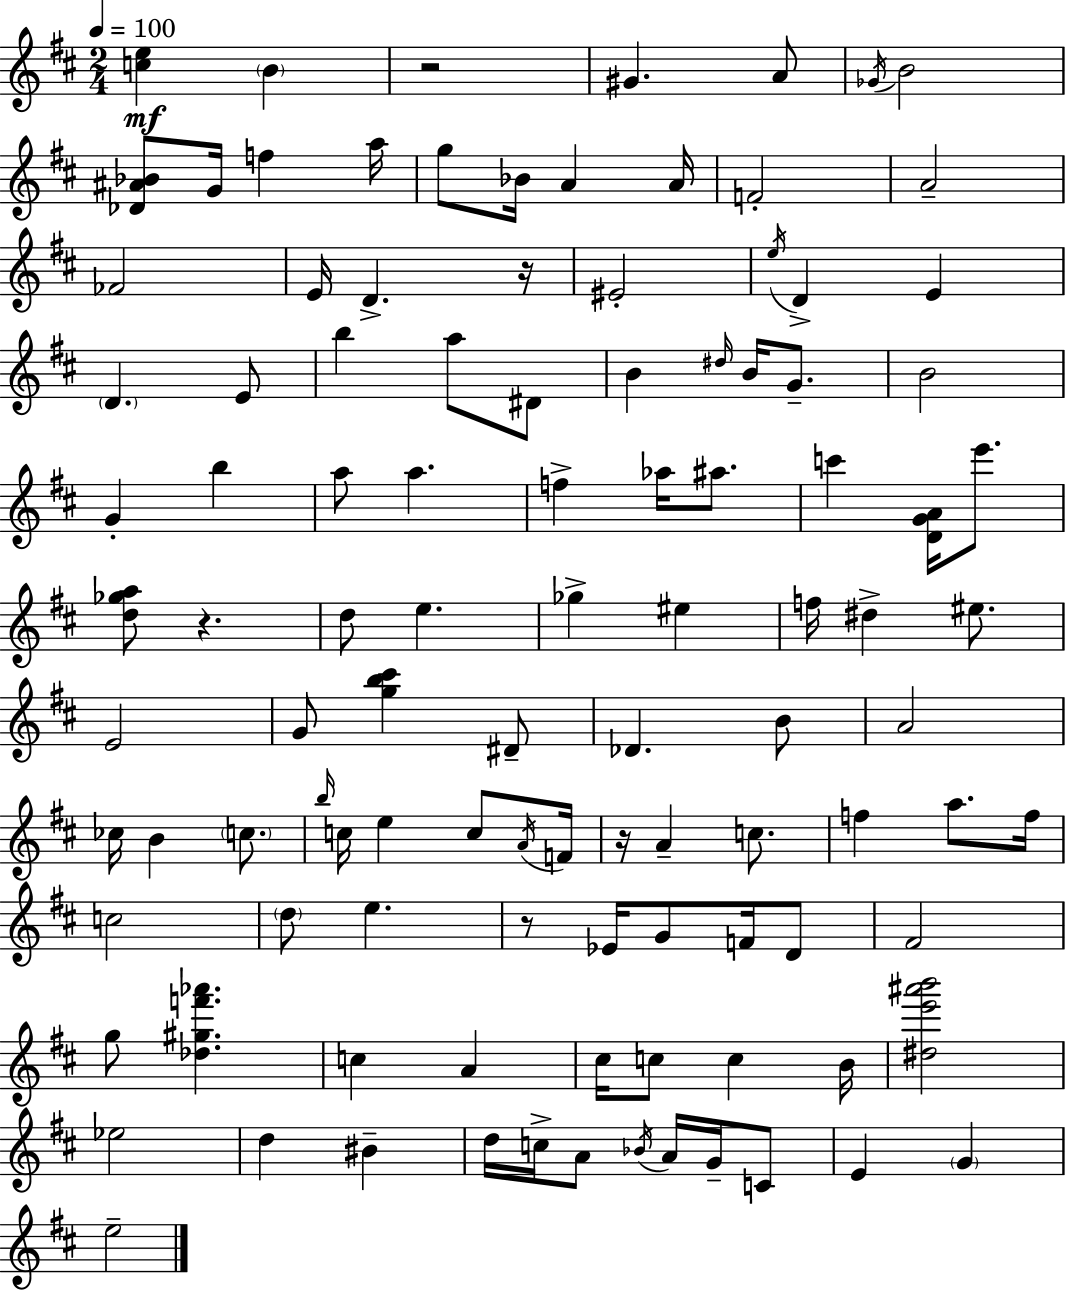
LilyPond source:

{
  \clef treble
  \numericTimeSignature
  \time 2/4
  \key d \major
  \tempo 4 = 100
  <c'' e''>4\mf \parenthesize b'4 | r2 | gis'4. a'8 | \acciaccatura { ges'16 } b'2 | \break <des' ais' bes'>8 g'16 f''4 a''16 | g''8 bes'16 a'4 a'16 | f'2-. | a'2-- | \break fes'2 | e'16 d'4.-> r16 | eis'2-. | \acciaccatura { e''16 } d'4-> e'4 | \break \parenthesize d'4. e'8 | b''4 a''8 dis'8 | b'4 \grace { dis''16 } b'16 g'8.-- | b'2 | \break g'4-. b''4 | a''8 a''4. | f''4-> aes''16 ais''8. | c'''4 <d' g' a'>16 e'''8. | \break <d'' ges'' a''>8 r4. | d''8 e''4. | ges''4-> eis''4 | f''16 dis''4-> eis''8. | \break e'2 | g'8 <g'' b'' cis'''>4 dis'8-- | des'4. b'8 | a'2 | \break ces''16 b'4 \parenthesize c''8. | \grace { b''16 } c''16 e''4 c''8 \acciaccatura { a'16 } f'16 | r16 a'4-- c''8. | f''4 a''8. f''16 | \break c''2 | \parenthesize d''8 e''4. | r8 ees'16 g'8 f'16 d'8 | fis'2 | \break g''8 <des'' gis'' f''' aes'''>4. | c''4 a'4 | cis''16 c''8 c''4 b'16 | <dis'' e''' ais''' b'''>2 | \break ees''2 | d''4 bis'4-- | d''16 c''16-> a'8 \acciaccatura { bes'16 } a'16 g'16-- c'8 | e'4 \parenthesize g'4 | \break e''2-- | \bar "|."
}